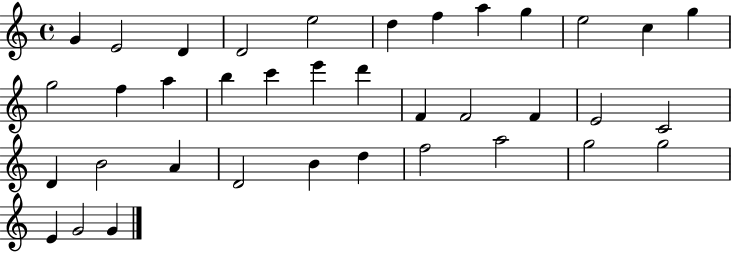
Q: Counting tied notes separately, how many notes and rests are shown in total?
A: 37